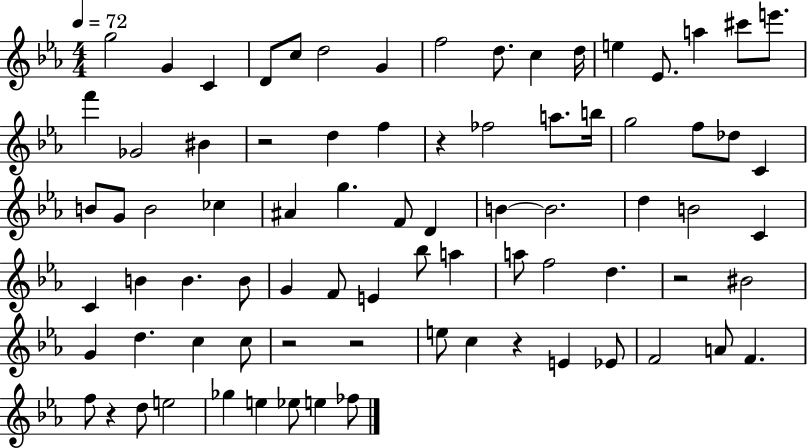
G5/h G4/q C4/q D4/e C5/e D5/h G4/q F5/h D5/e. C5/q D5/s E5/q Eb4/e. A5/q C#6/e E6/e. F6/q Gb4/h B#4/q R/h D5/q F5/q R/q Fb5/h A5/e. B5/s G5/h F5/e Db5/e C4/q B4/e G4/e B4/h Cb5/q A#4/q G5/q. F4/e D4/q B4/q B4/h. D5/q B4/h C4/q C4/q B4/q B4/q. B4/e G4/q F4/e E4/q Bb5/e A5/q A5/e F5/h D5/q. R/h B#4/h G4/q D5/q. C5/q C5/e R/h R/h E5/e C5/q R/q E4/q Eb4/e F4/h A4/e F4/q. F5/e R/q D5/e E5/h Gb5/q E5/q Eb5/e E5/q Fb5/e